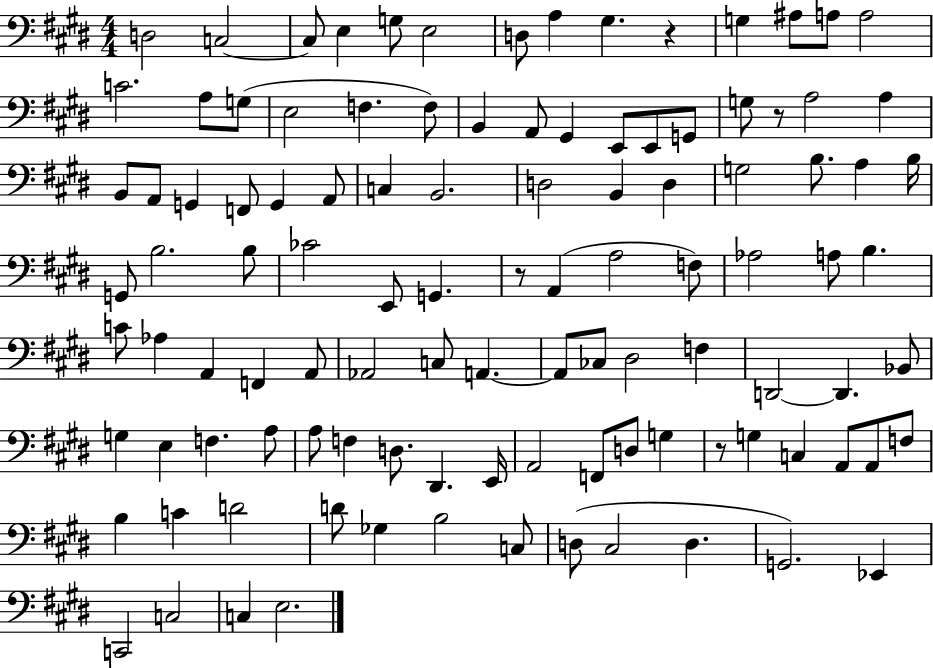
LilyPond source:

{
  \clef bass
  \numericTimeSignature
  \time 4/4
  \key e \major
  d2 c2~ | c8 e4 g8 e2 | d8 a4 gis4. r4 | g4 ais8 a8 a2 | \break c'2. a8 g8( | e2 f4. f8) | b,4 a,8 gis,4 e,8 e,8 g,8 | g8 r8 a2 a4 | \break b,8 a,8 g,4 f,8 g,4 a,8 | c4 b,2. | d2 b,4 d4 | g2 b8. a4 b16 | \break g,8 b2. b8 | ces'2 e,8 g,4. | r8 a,4( a2 f8) | aes2 a8 b4. | \break c'8 aes4 a,4 f,4 a,8 | aes,2 c8 a,4.~ | a,8 ces8 dis2 f4 | d,2~ d,4. bes,8 | \break g4 e4 f4. a8 | a8 f4 d8. dis,4. e,16 | a,2 f,8 d8 g4 | r8 g4 c4 a,8 a,8 f8 | \break b4 c'4 d'2 | d'8 ges4 b2 c8 | d8( cis2 d4. | g,2.) ees,4 | \break c,2 c2 | c4 e2. | \bar "|."
}